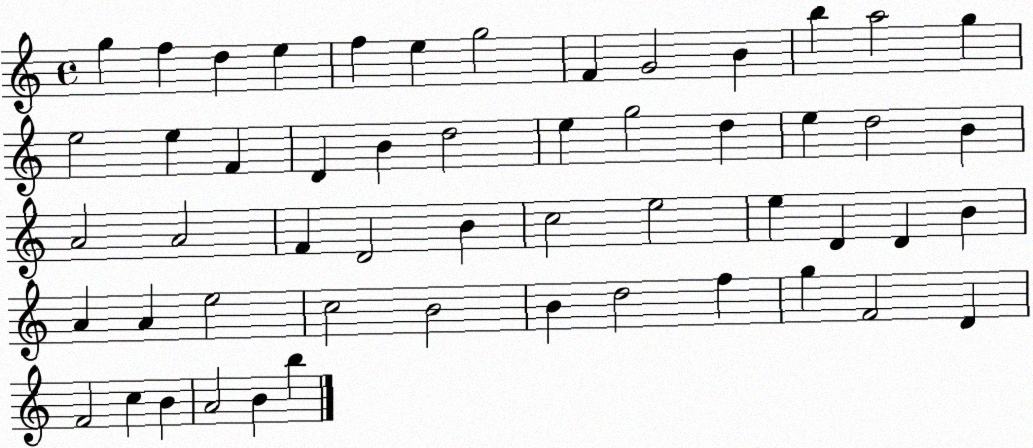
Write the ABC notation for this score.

X:1
T:
M:C
L:1/8
K:C
g2 f2 d2 e2 | f2 e2 g4 | F2 G4 B2 | b2 a4 g2 |
e4 e2 F2 | D2 B2 d4 | e2 g4 d2 | e2 d4 B2 |
A4 A4 | F2 D4 B2 | c4 e4 | e2 D2 D2 B2 |
A2 A2 e4 | c4 B4 | B2 d4 f2 | g2 F4 D2 |
F4 c2 B2 | A4 B2 b2 |]